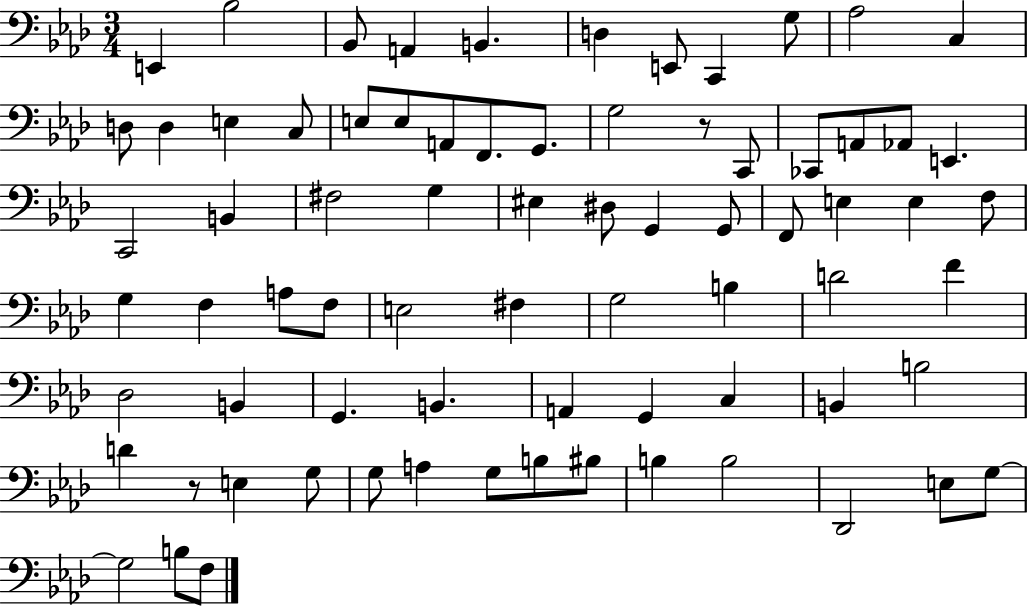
X:1
T:
M:3/4
L:1/8
K:Ab clef=bass
=E,,2 B,4 | B,, =A,,2 =B,,3 | =D,2 =E,, C,,2 G, | A,4 C,2 |
=D, =D,2 =E,2 C, | =E, =E, =A,, F,,3/2 G,,3/2 | G,4 z C,, | _C,, =A,, _A,, =E,,3 |
C,,4 =B,,2 | ^F,4 G,2 | ^E,2 ^D, G,,2 G,, | F,, =E,2 =E,2 F, |
G,2 F,2 =A, F, | =E,4 ^F,2 | G,4 =B,2 | =D4 F2 |
D,4 =B,,2 | G,,3 =B,,3 | =A,,2 G,,2 C,2 | =B,,2 =B,4 |
=D2 z =E,2 G, | G, =A,2 G, =B, ^B, | =B,2 =B,4 | D,,4 =E, G,- |
G,4 =B, F, |]